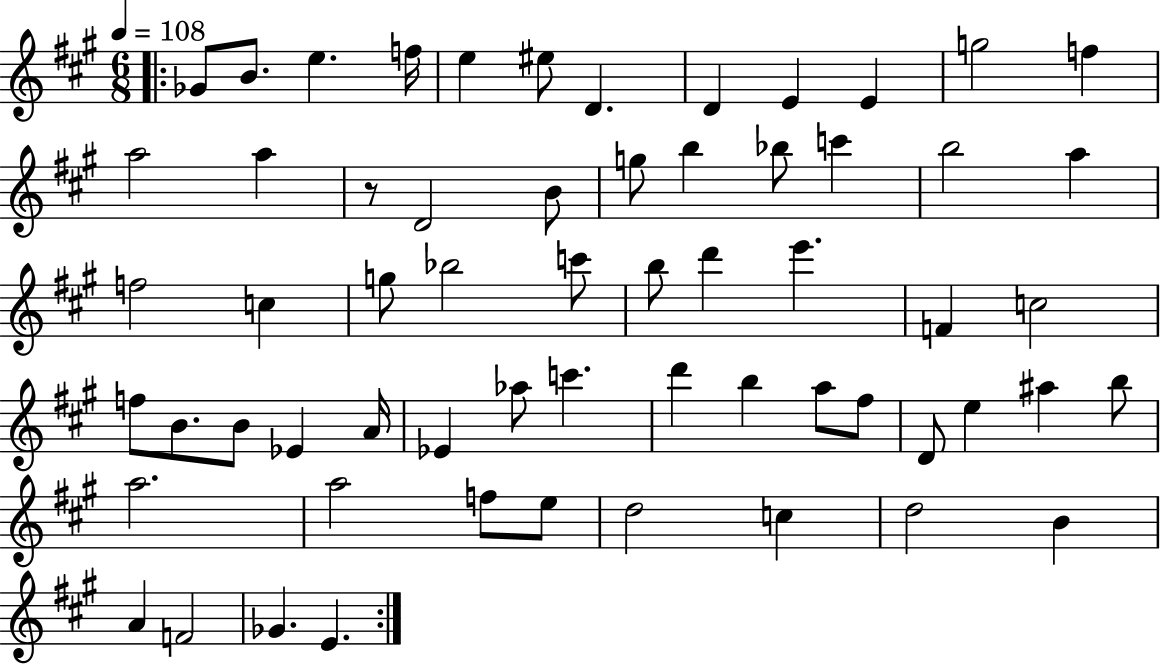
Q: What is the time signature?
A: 6/8